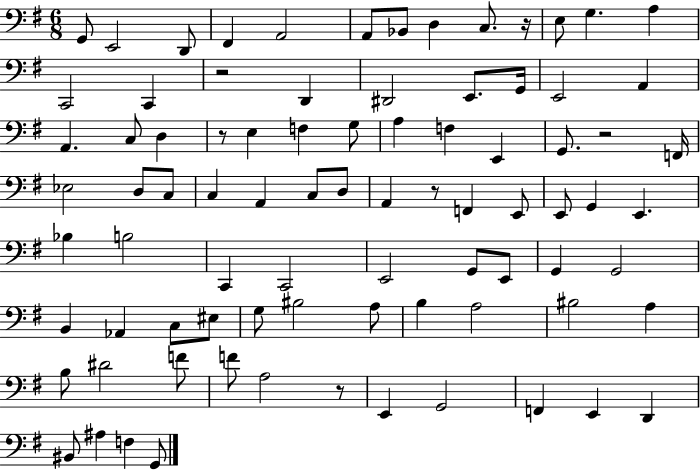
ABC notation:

X:1
T:
M:6/8
L:1/8
K:G clef=bass
G,, E,,4 D,, | F,,2 A,,4 | A,, _B,, D,2 C,3/2 z/2 | E, G,3 A,2 |
C,,4 C,,2 | z4 D,,2 | ^D,,4 E,,3/2 G,,/2 | E,,4 A,,2 |
A,,3 C, D,2 | z E,2 =F,2 G, | A,2 =F,2 E,,2 | G,,3/2 z4 =F,,/2 |
_E,4 D, C, | C,2 A,,2 C, D, | A,,2 z =F,,2 E,, | E,, G,,2 E,,3 |
_B,2 =B,4 | C,,2 C,,4 | E,,4 G,, E,, | G,,2 G,,4 |
B,,2 _A,,2 C, ^E, | G, ^B,4 A, | B,2 A,4 | ^B,4 A,2 |
B, ^D4 =F | =F A,4 z | E,,2 G,,4 | =F,,2 E,,2 D,,2 |
^B,, ^A,2 =F,2 G,, |]